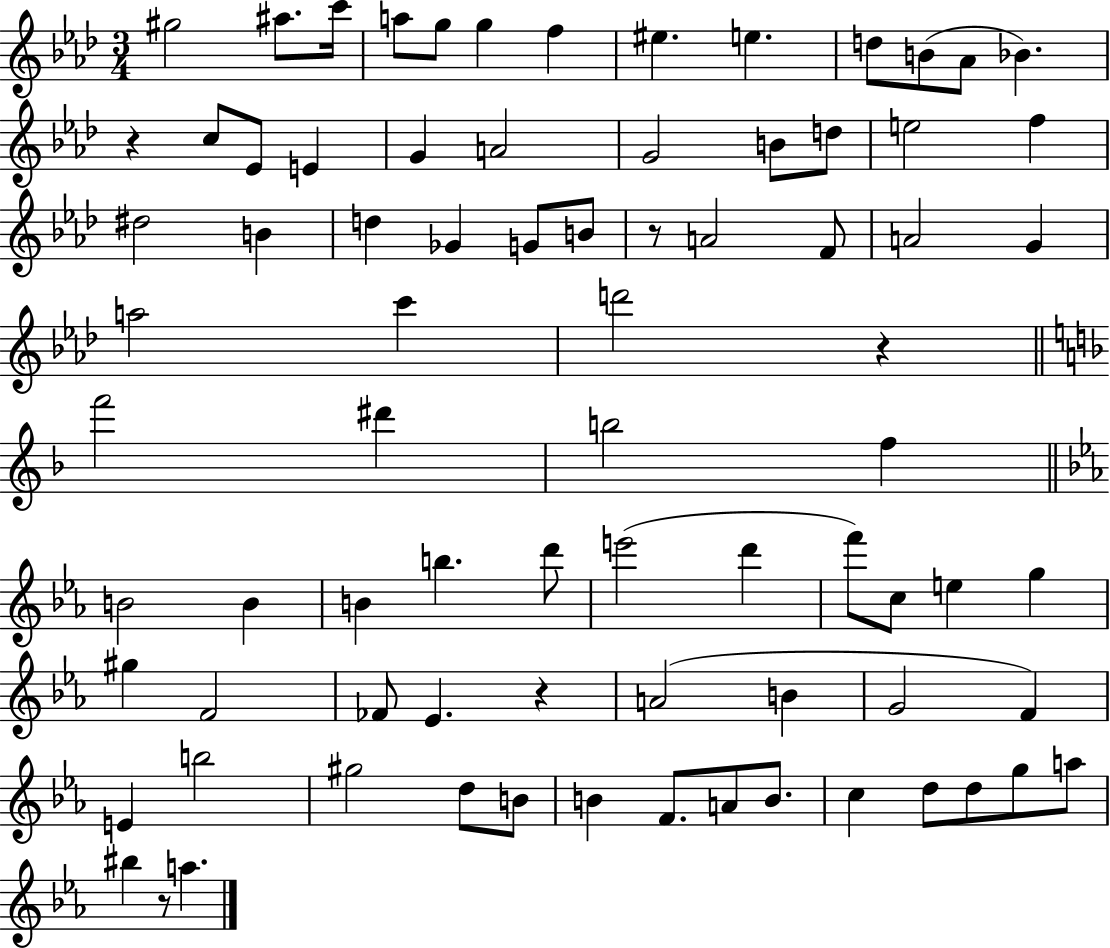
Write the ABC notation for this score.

X:1
T:
M:3/4
L:1/8
K:Ab
^g4 ^a3/2 c'/2 | =a g g2 f2 | ^e3 =e3 | =d (=B A _B3) |
z2 c E =E2 | G2 =A4 | G4 =B =d | =e4 f2 |
^d4 =B2 | =d2 _G2 =G =B | z =A4 F | =A4 G2 |
=a4 c'2 | =d'4 z2 ||
K:Dm
f'4 ^d'2 | =b4 f2 ||
K:Cm
=B4 =B2 | =B2 =b3 d' | (=e'4 d'2 | f') c =e2 g2 |
^g2 F4 | _F E3 z2 | (=A4 =B2 | G4 F2) |
=E2 =b4 | ^g4 d =B | =B2 F3/2 =A =B3/2 | c2 d d g =a |
^b2 z =a3 |]